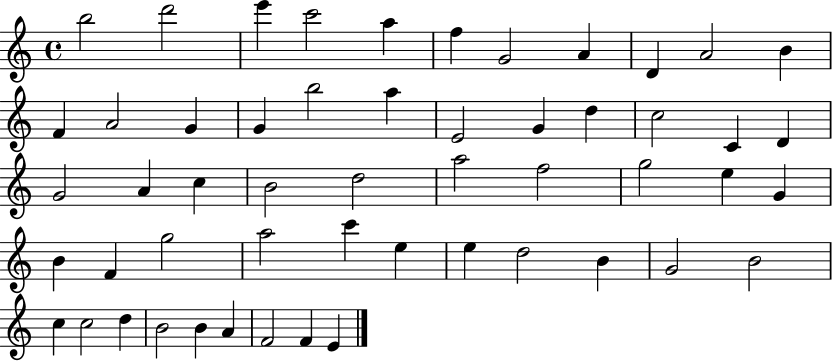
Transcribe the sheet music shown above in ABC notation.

X:1
T:
M:C
L:1/8
K:C
b4 d'4 | e'2 c'4 a2 | f2 G4 A2 | D2 A4 B2 |
F2 A4 G2 | G2 b4 a2 | E4 G2 d2 | c4 C2 D2 |
G4 A2 c2 | B4 d4 | a4 f4 | g4 e2 G2 |
B2 F2 g4 | a4 c'2 e2 | e2 d4 B2 | G4 B4 |
c2 c4 d2 | B4 B2 A2 | F4 F2 E2 |]